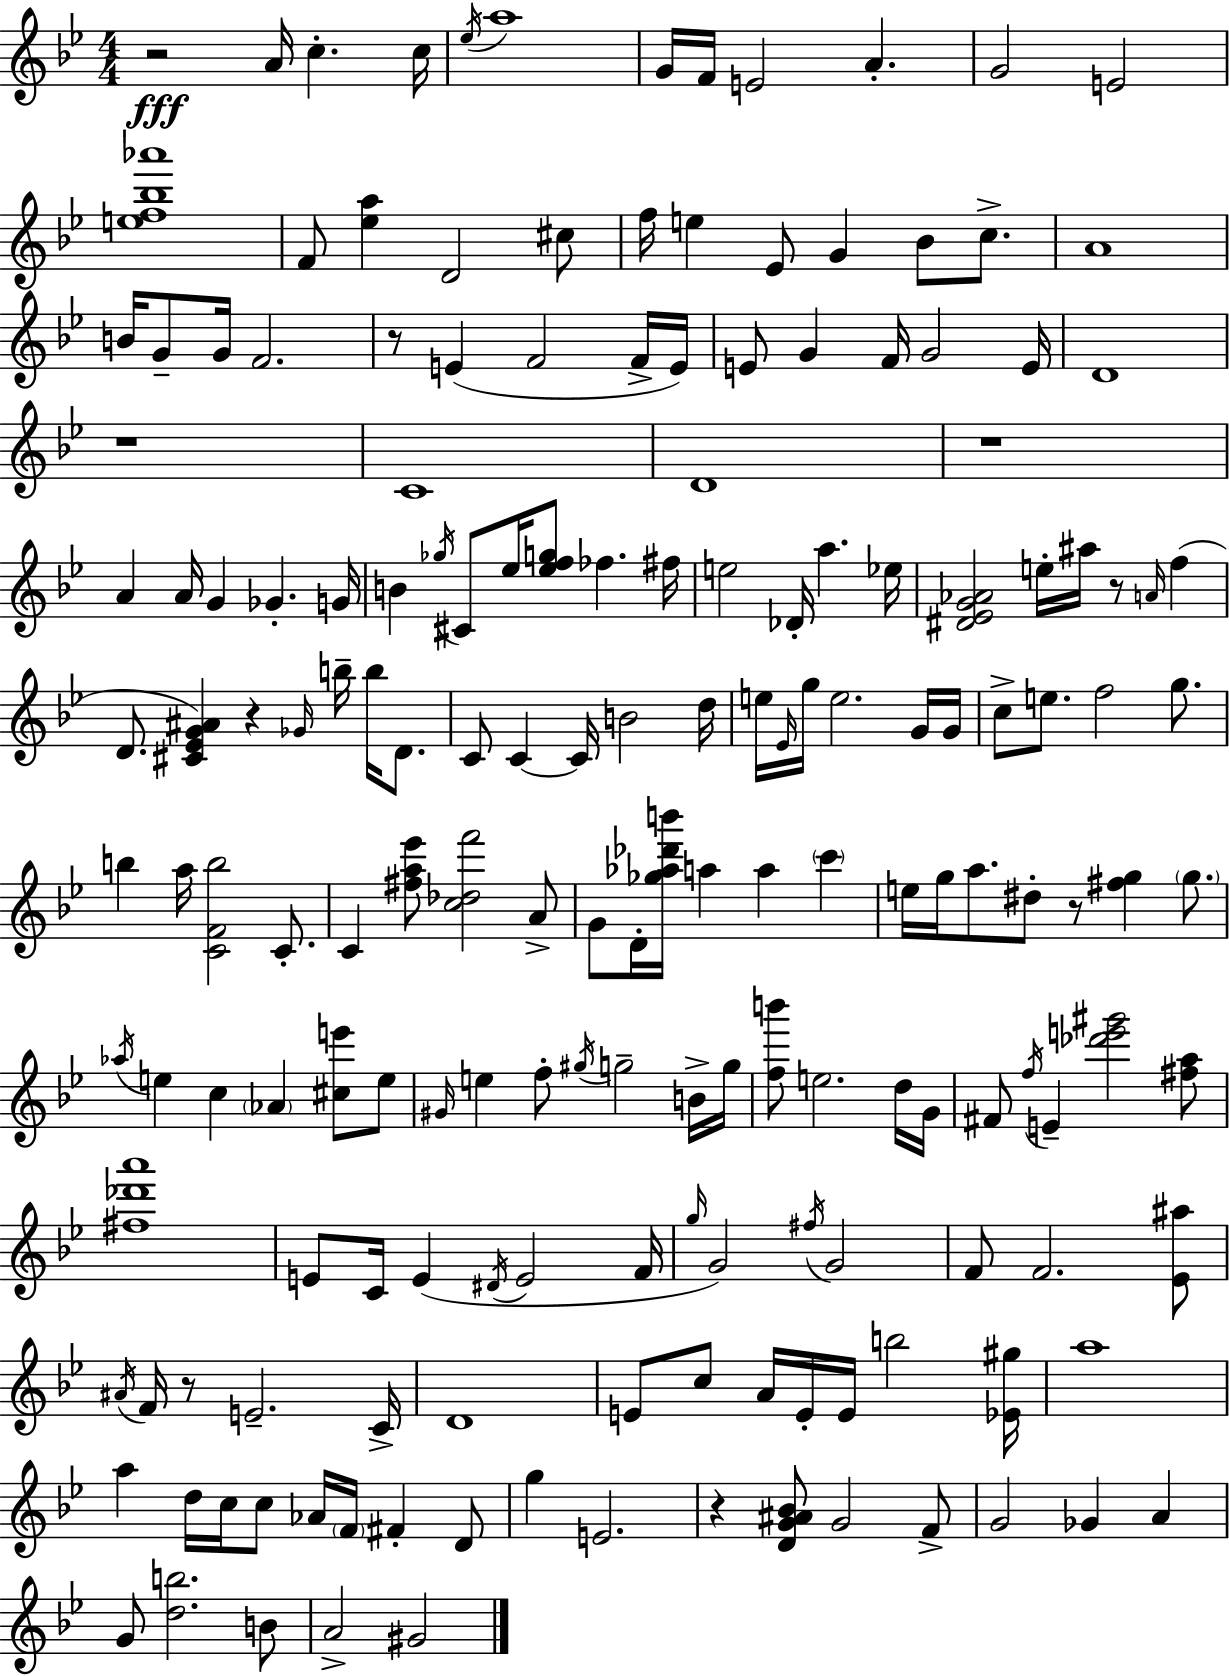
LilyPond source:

{
  \clef treble
  \numericTimeSignature
  \time 4/4
  \key g \minor
  r2\fff a'16 c''4.-. c''16 | \acciaccatura { ees''16 } a''1 | g'16 f'16 e'2 a'4.-. | g'2 e'2 | \break <e'' f'' bes'' aes'''>1 | f'8 <ees'' a''>4 d'2 cis''8 | f''16 e''4 ees'8 g'4 bes'8 c''8.-> | a'1 | \break b'16 g'8-- g'16 f'2. | r8 e'4( f'2 f'16-> e'16) | e'8 g'4 f'16 g'2 e'16 | d'1 | \break r1 | c'1 | d'1 | r1 | \break a'4 a'16 g'4 ges'4.-. g'16 | b'4 \acciaccatura { ges''16 } cis'8 ees''16 <ees'' f'' g''>8 fes''4. fis''16 | e''2 des'16-. a''4. ees''16 | <dis' ees' g' aes'>2 e''16-. ais''16 r8 \grace { a'16 }( f''4 | \break d'8. <cis' ees' g' ais'>4) r4 \grace { ges'16 } b''16-- b''16 d'8. | c'8 c'4~ c'16 b'2 d''16 | e''16 \grace { ees'16 } g''16 e''2. g'16 g'16 | c''8-> e''8. f''2 g''8. | \break b''4 a''16 <c' f' b''>2 c'8.-. | c'4 <fis'' a'' ees'''>8 <c'' des'' f'''>2 a'8-> | g'8 d'16-. <ges'' aes'' des''' b'''>16 a''4 a''4 \parenthesize c'''4 | e''16 g''16 a''8. dis''8-. r8 <fis'' g''>4 \parenthesize g''8. | \break \acciaccatura { aes''16 } e''4 c''4 \parenthesize aes'4 <cis'' e'''>8 e''8 | \grace { gis'16 } e''4 f''8-. \acciaccatura { gis''16 } g''2-- b'16-> g''16 | <f'' b'''>8 e''2. d''16 g'16 | fis'8 \acciaccatura { f''16 } e'4-- <des''' e''' gis'''>2 <fis'' a''>8 | \break <fis'' des''' a'''>1 | e'8 c'16 e'4( \acciaccatura { dis'16 } e'2 f'16 | \grace { g''16 } g'2) \acciaccatura { fis''16 } g'2 | f'8 f'2. <ees' ais''>8 | \break \acciaccatura { ais'16 } f'16 r8 e'2.-- c'16-> | d'1 | e'8 c''8 a'16 e'16-. e'16 b''2 <ees' gis''>16 | a''1 | \break a''4 d''16 c''16 c''8 aes'16 \parenthesize f'16 fis'4-. d'8 | g''4 e'2. | r4 <d' g' ais' bes'>8 g'2 f'8-> | g'2 ges'4 a'4 | \break g'8 <d'' b''>2. b'8 | a'2-> gis'2 | \bar "|."
}